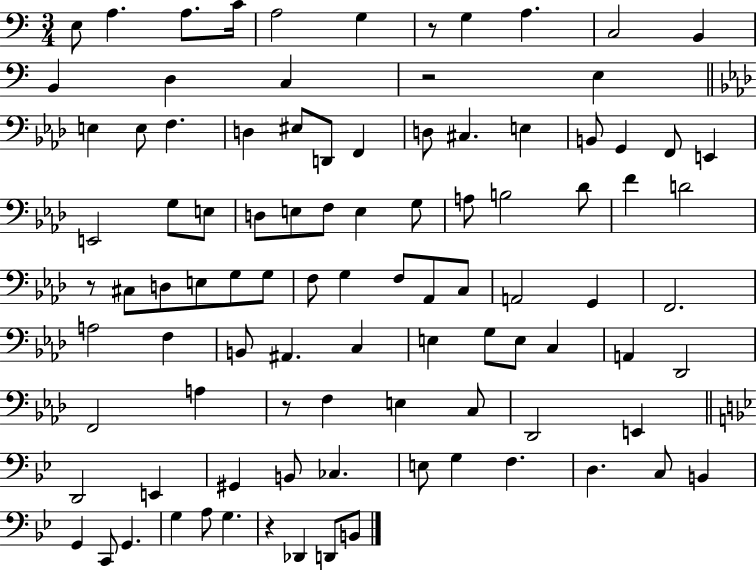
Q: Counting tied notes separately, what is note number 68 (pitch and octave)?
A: F3